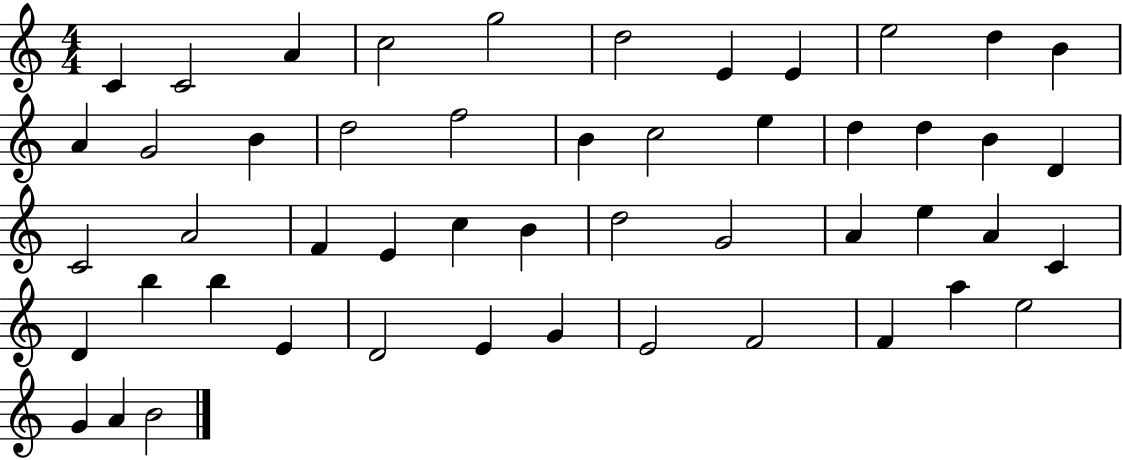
C4/q C4/h A4/q C5/h G5/h D5/h E4/q E4/q E5/h D5/q B4/q A4/q G4/h B4/q D5/h F5/h B4/q C5/h E5/q D5/q D5/q B4/q D4/q C4/h A4/h F4/q E4/q C5/q B4/q D5/h G4/h A4/q E5/q A4/q C4/q D4/q B5/q B5/q E4/q D4/h E4/q G4/q E4/h F4/h F4/q A5/q E5/h G4/q A4/q B4/h